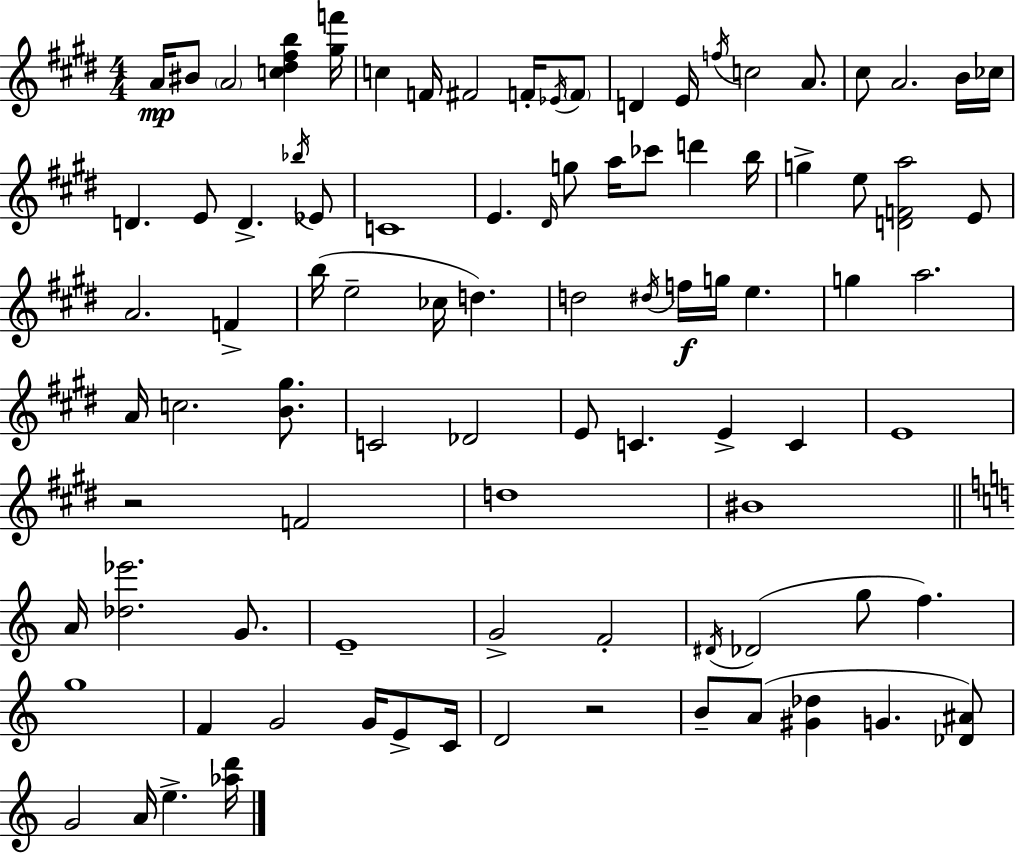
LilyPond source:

{
  \clef treble
  \numericTimeSignature
  \time 4/4
  \key e \major
  a'16\mp bis'8 \parenthesize a'2 <c'' dis'' fis'' b''>4 <gis'' f'''>16 | c''4 f'16 fis'2 f'16-. \acciaccatura { ees'16 } \parenthesize f'8 | d'4 e'16 \acciaccatura { f''16 } c''2 a'8. | cis''8 a'2. b'16 ces''16 | \break d'4. e'8 d'4.-> \acciaccatura { bes''16 } ees'8 | c'1 | e'4. \grace { dis'16 } g''8 a''16 ces'''8 d'''4 b''16 | g''4-> e''8 <d' f' a''>2 e'8 | \break a'2. f'4-> | b''16( e''2-- ces''16 d''4.) | d''2 \acciaccatura { dis''16 } f''16\f g''16 e''4. | g''4 a''2. | \break a'16 c''2. <b' gis''>8. | c'2 des'2 | e'8 c'4. e'4-> c'4 | e'1 | \break r2 f'2 | d''1 | bis'1 | \bar "||" \break \key c \major a'16 <des'' ees'''>2. g'8. | e'1-- | g'2-> f'2-. | \acciaccatura { dis'16 } des'2( g''8 f''4.) | \break g''1 | f'4 g'2 g'16 e'8-> c'16 | d'2 r2 | b'8-- a'8( <gis' des''>4 g'4. <des' ais'>8) | \break g'2 a'16 e''4.-> <aes'' d'''>16 | \bar "|."
}